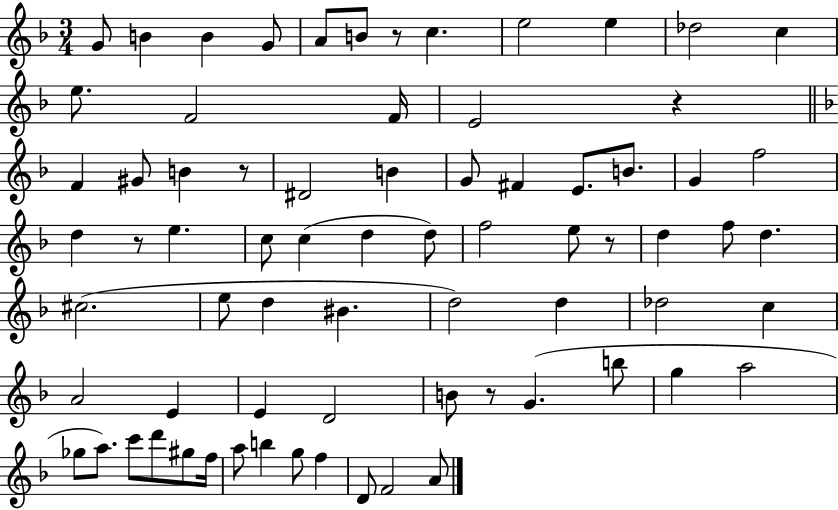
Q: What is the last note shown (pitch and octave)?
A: A4